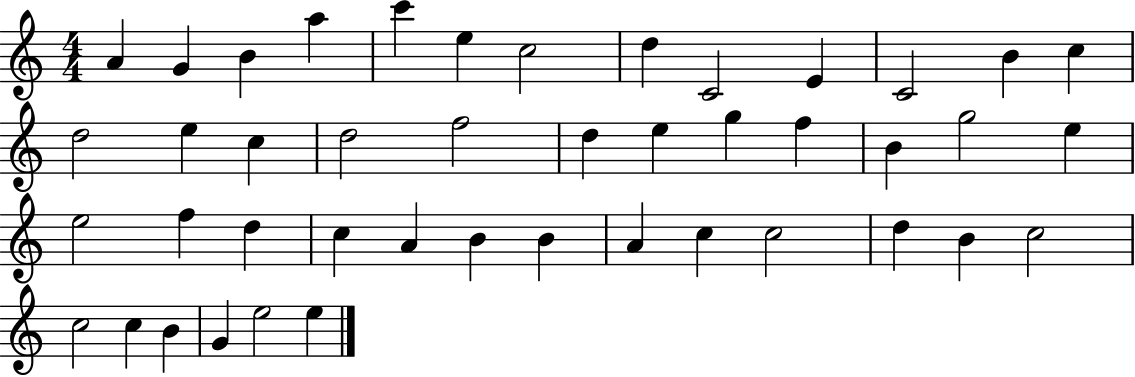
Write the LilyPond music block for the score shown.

{
  \clef treble
  \numericTimeSignature
  \time 4/4
  \key c \major
  a'4 g'4 b'4 a''4 | c'''4 e''4 c''2 | d''4 c'2 e'4 | c'2 b'4 c''4 | \break d''2 e''4 c''4 | d''2 f''2 | d''4 e''4 g''4 f''4 | b'4 g''2 e''4 | \break e''2 f''4 d''4 | c''4 a'4 b'4 b'4 | a'4 c''4 c''2 | d''4 b'4 c''2 | \break c''2 c''4 b'4 | g'4 e''2 e''4 | \bar "|."
}